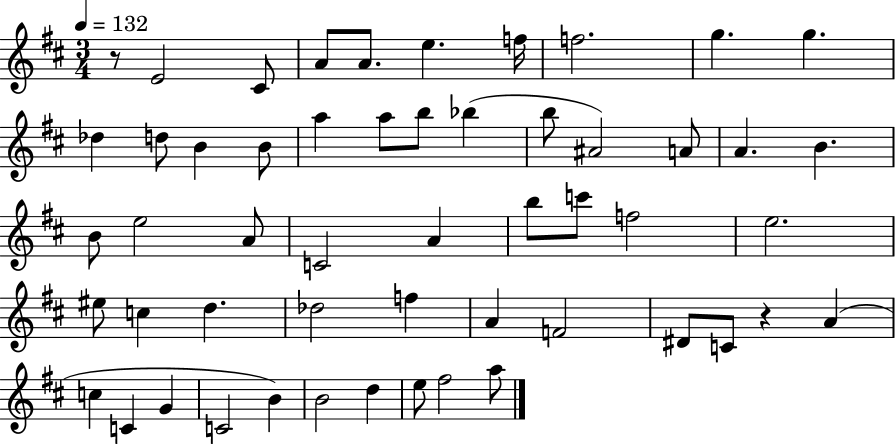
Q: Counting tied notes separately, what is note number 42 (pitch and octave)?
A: C5